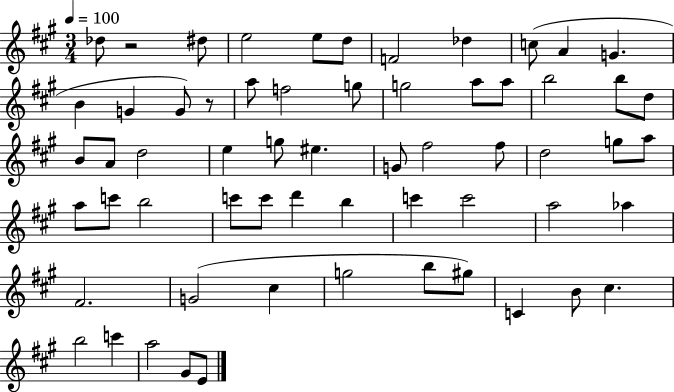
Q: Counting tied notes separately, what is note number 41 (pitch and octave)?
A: B5